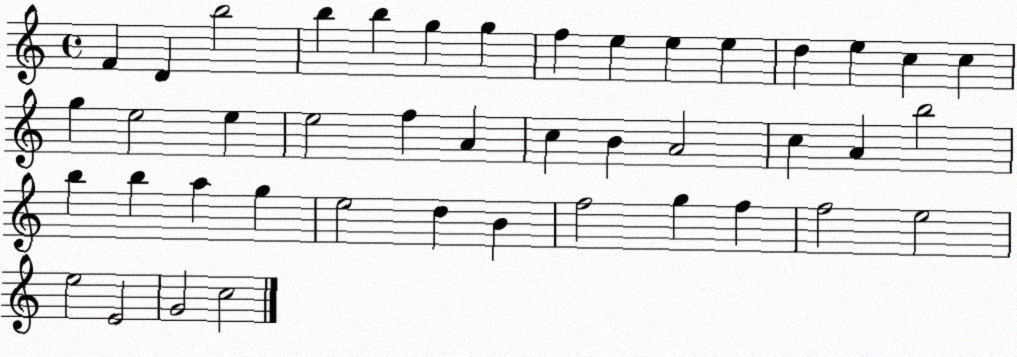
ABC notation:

X:1
T:
M:C
L:1/8
K:C
F2 D2 b4 | b2 b2 g2 g2 | f2 e2 e2 e2 | d2 e2 c2 c2 |
g2 e4 e2 | e4 f2 A2 | c2 B2 A4 | c2 A2 b4 |
b2 b2 a2 g2 | e4 d2 B2 | f4 g2 f2 | f4 e4 |
e4 E4 | G4 c4 |]